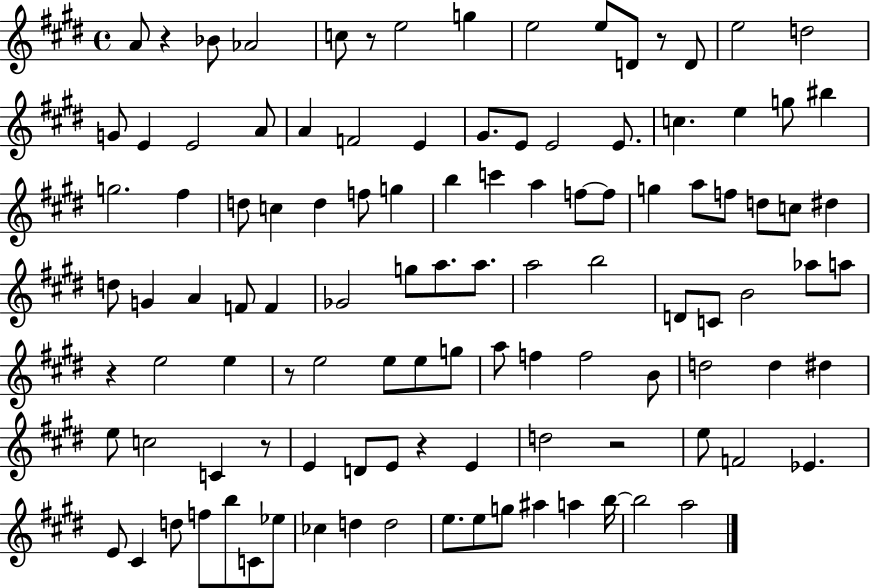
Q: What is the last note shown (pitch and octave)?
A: A5